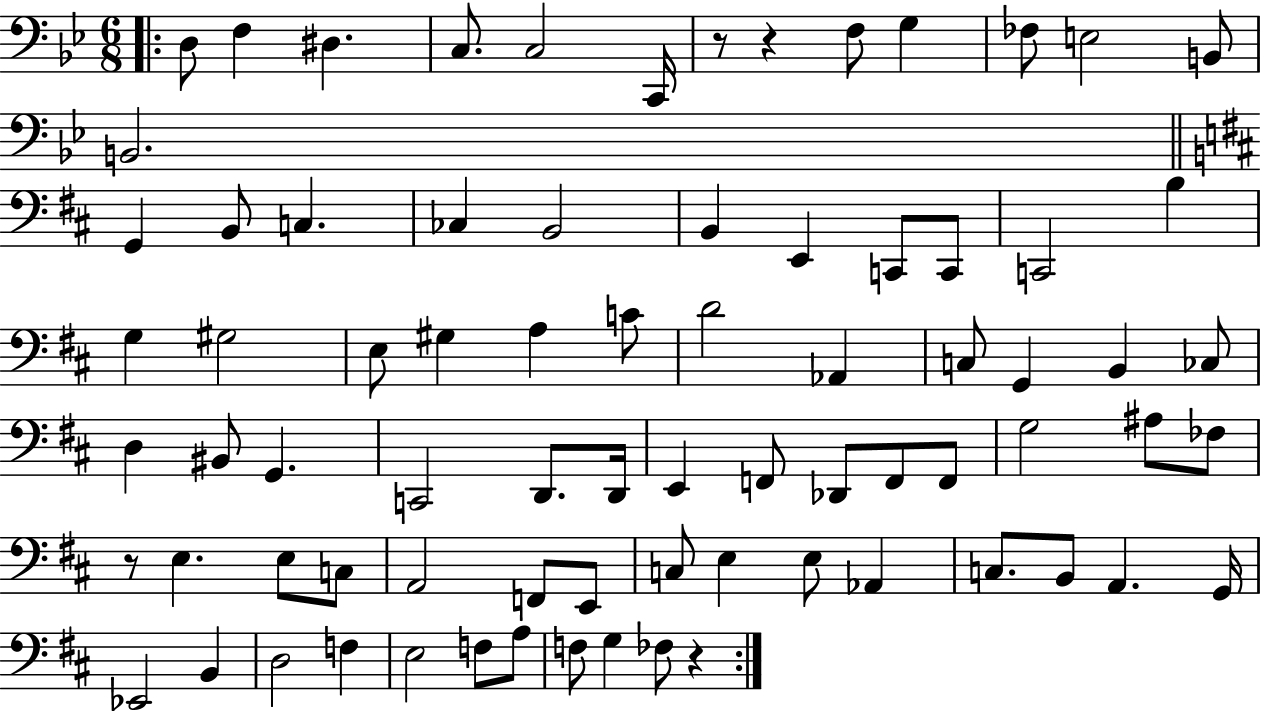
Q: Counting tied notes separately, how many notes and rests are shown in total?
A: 77